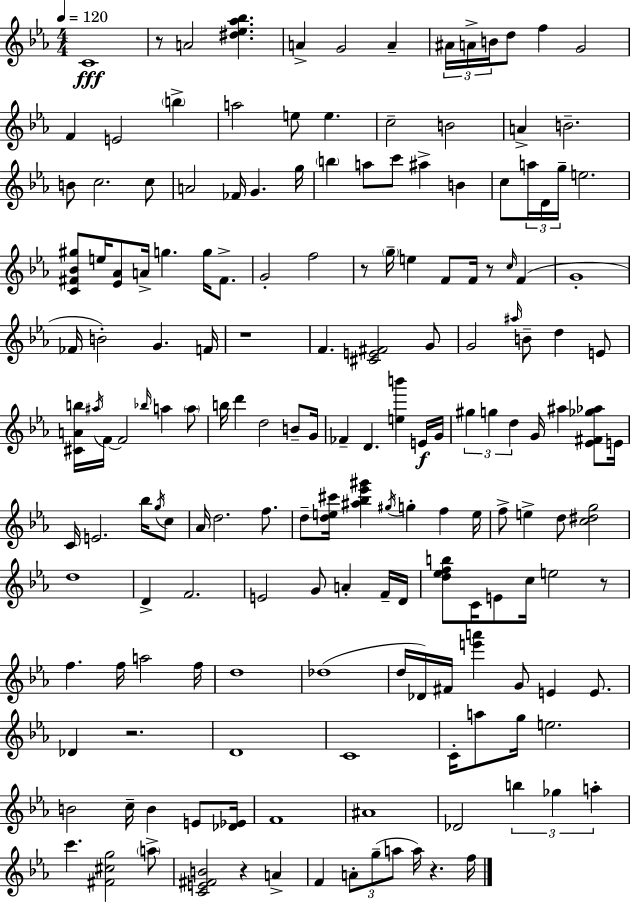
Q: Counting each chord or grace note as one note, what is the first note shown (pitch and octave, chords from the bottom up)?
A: C4